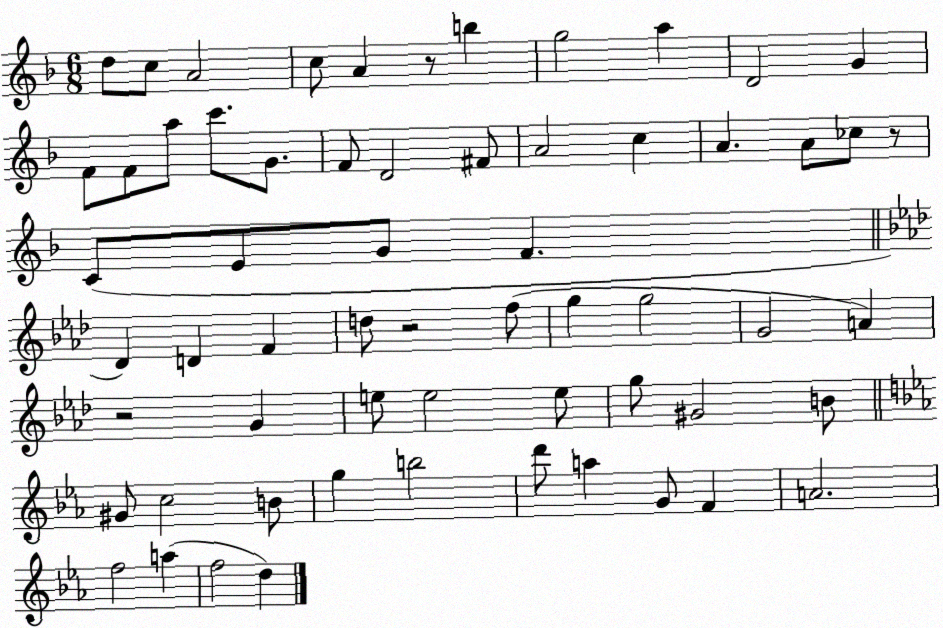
X:1
T:
M:6/8
L:1/8
K:F
d c A4 | c A2 z =b2 | g4 a2 | D4 G2 |
F F a c'3/2 G3/2 | F D4 ^F | A4 c2 | A3 A _c z |
(C E G F3 ||
K:Ab
D2) =D2 F2 | =d z4 (f | g2 g4 | G4 =A2) |
z4 G2 | =e =e4 =e | g ^G4 =B ||
K:Cm
^G c4 =B | g2 =b4 | d' =a2 G F2 | =A6 |
f4 (=a2 | f4 d2) |]